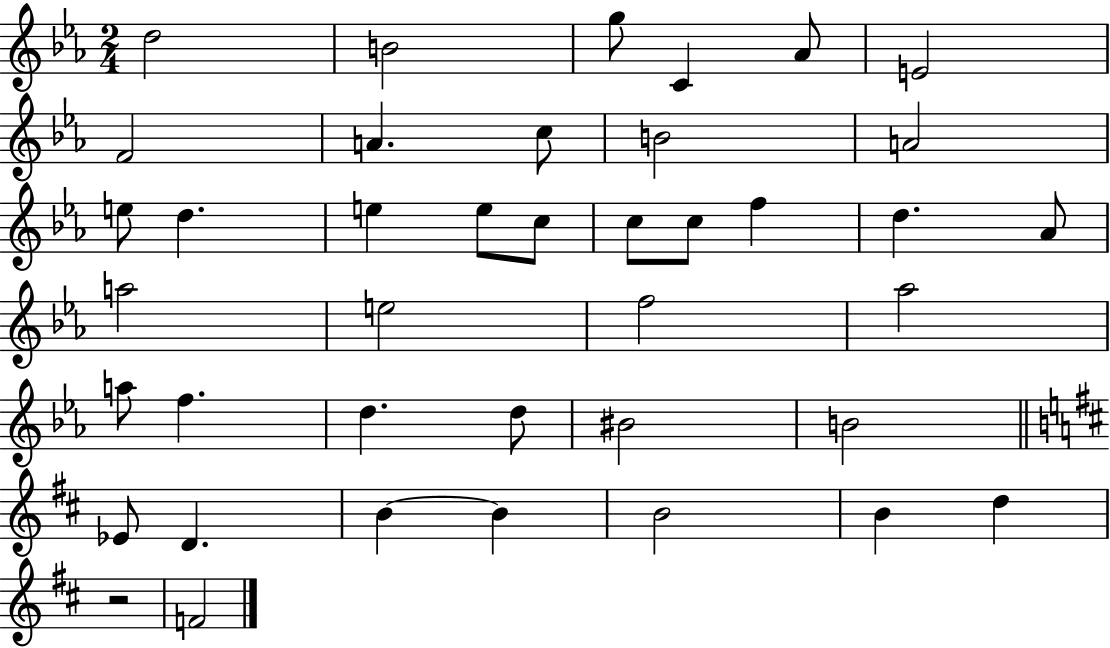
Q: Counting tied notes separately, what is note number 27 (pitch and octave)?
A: F5